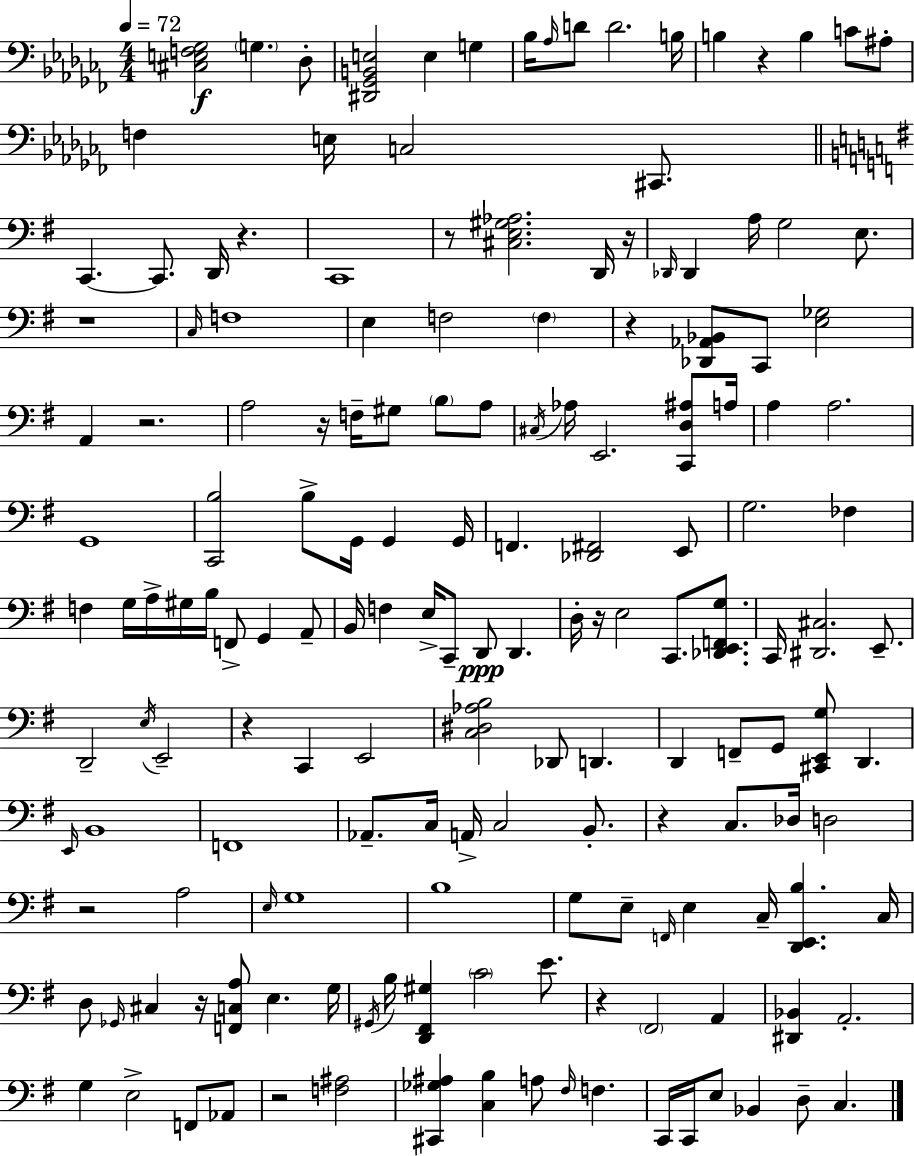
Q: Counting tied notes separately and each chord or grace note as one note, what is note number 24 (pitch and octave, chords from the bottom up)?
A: [C#3,E3,G#3,Ab3]